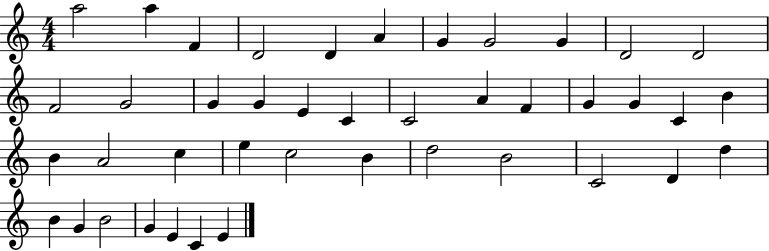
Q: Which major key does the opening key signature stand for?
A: C major